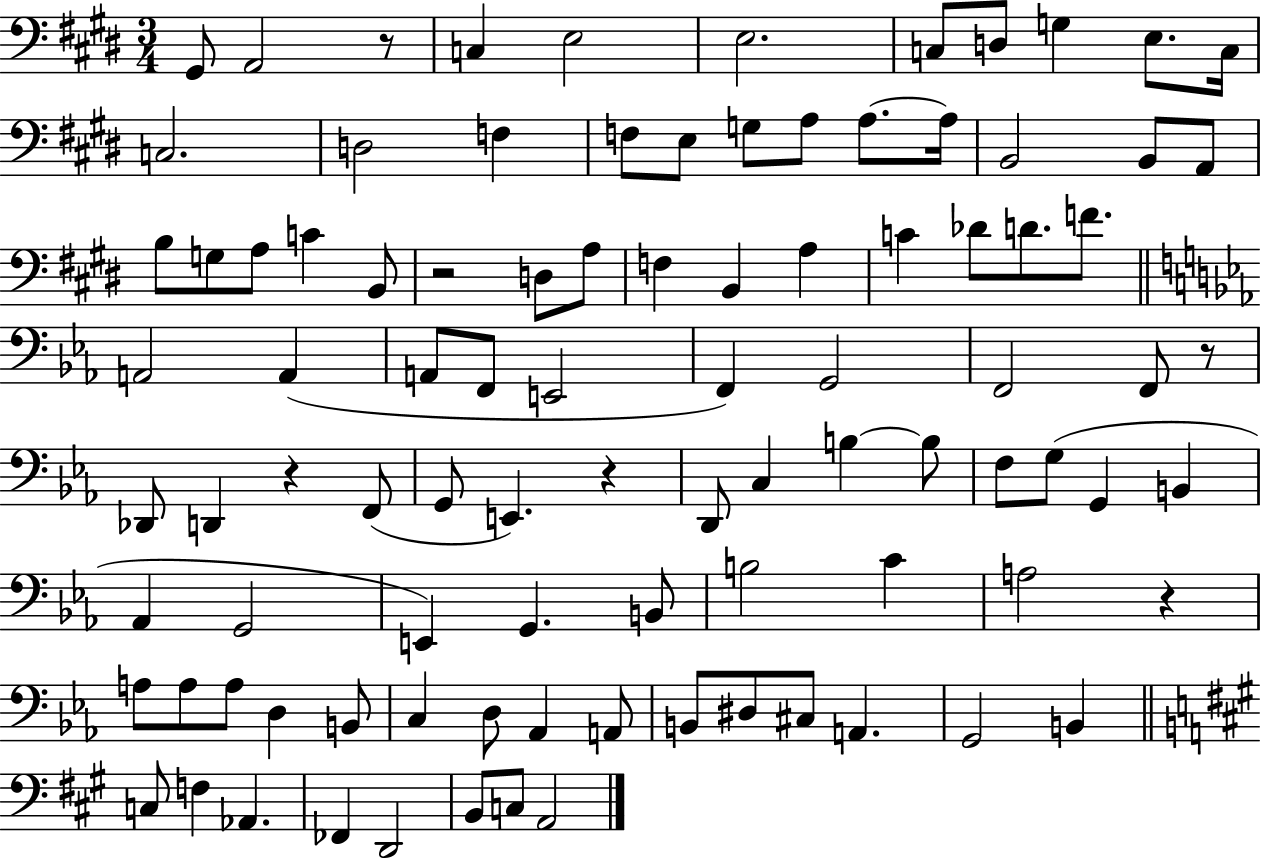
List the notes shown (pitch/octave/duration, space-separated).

G#2/e A2/h R/e C3/q E3/h E3/h. C3/e D3/e G3/q E3/e. C3/s C3/h. D3/h F3/q F3/e E3/e G3/e A3/e A3/e. A3/s B2/h B2/e A2/e B3/e G3/e A3/e C4/q B2/e R/h D3/e A3/e F3/q B2/q A3/q C4/q Db4/e D4/e. F4/e. A2/h A2/q A2/e F2/e E2/h F2/q G2/h F2/h F2/e R/e Db2/e D2/q R/q F2/e G2/e E2/q. R/q D2/e C3/q B3/q B3/e F3/e G3/e G2/q B2/q Ab2/q G2/h E2/q G2/q. B2/e B3/h C4/q A3/h R/q A3/e A3/e A3/e D3/q B2/e C3/q D3/e Ab2/q A2/e B2/e D#3/e C#3/e A2/q. G2/h B2/q C3/e F3/q Ab2/q. Fb2/q D2/h B2/e C3/e A2/h